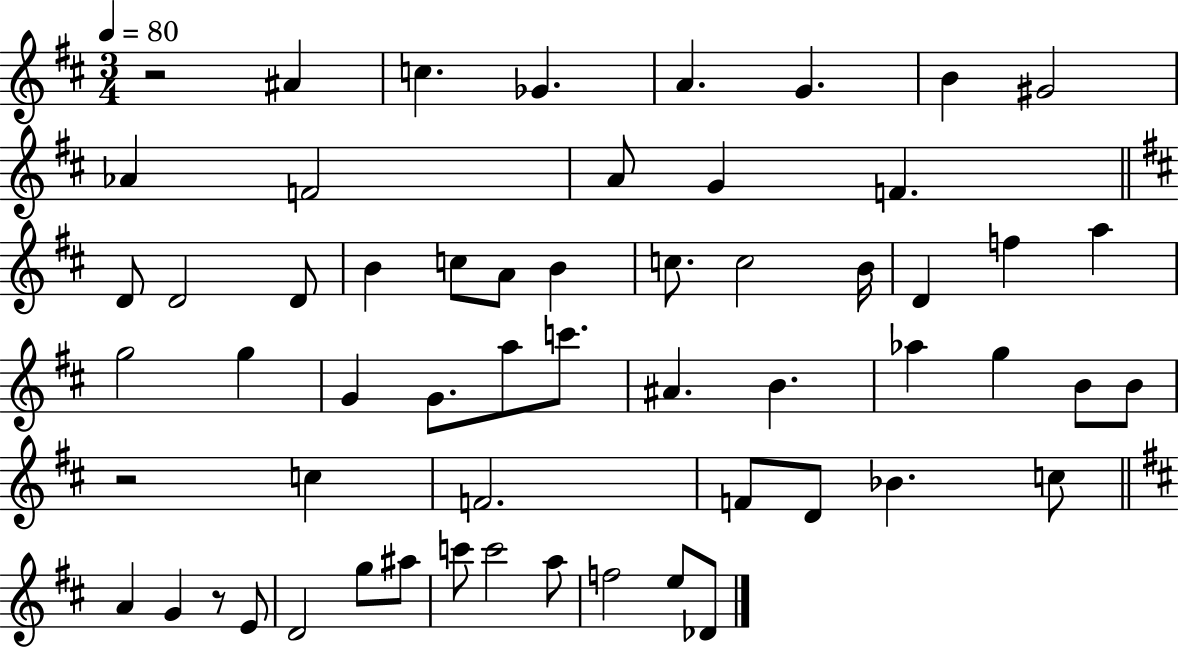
X:1
T:
M:3/4
L:1/8
Q:1/4=80
K:D
z4 ^A2 | =c3 _G3 | A3 G3 | B2 ^G4 |
_A2 =F4 | A G2 =F3 ||
K:Bm
D D4 D | B2 =c A B2 | =c3/2 =c4 B/2 | D2 =f2 a2 |
g4 g2 | G2 G3/2 a =c'3/2 | ^A3 B3 | _a2 g2 B B |
z4 =c2 | =F6 | =F D _B3 =c ||
K:D
A2 G2 z E | D4 g ^a | =c' =c'4 a | =f4 e _D |]